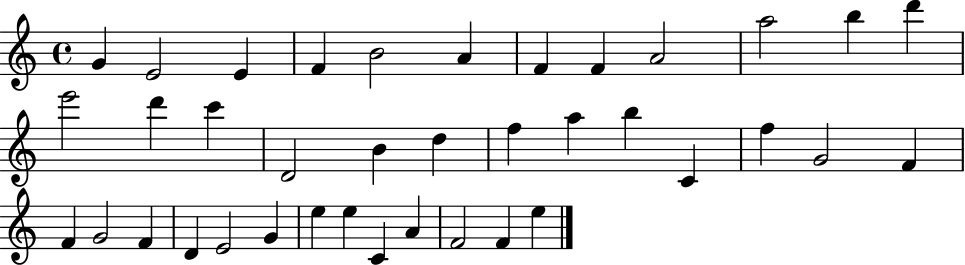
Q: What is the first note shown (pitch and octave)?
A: G4